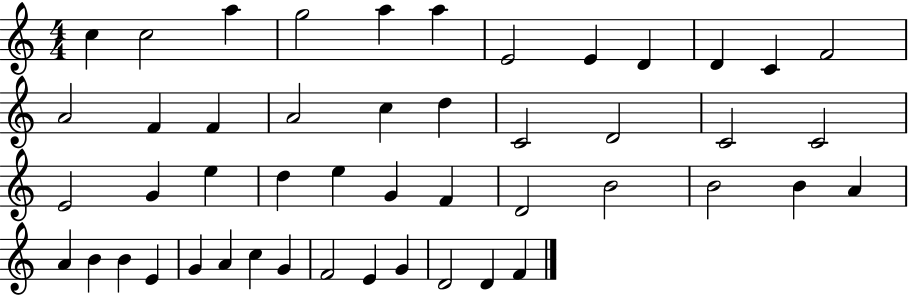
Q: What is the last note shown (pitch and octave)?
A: F4